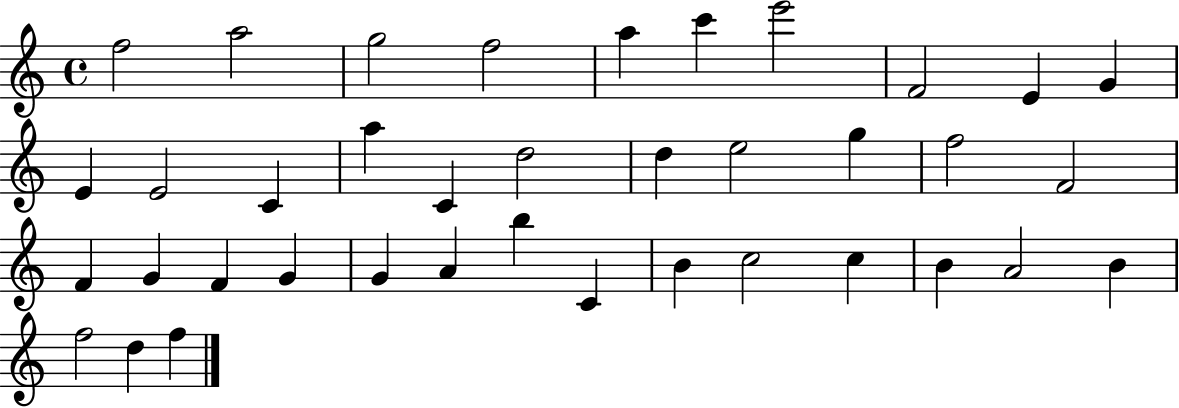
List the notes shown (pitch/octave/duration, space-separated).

F5/h A5/h G5/h F5/h A5/q C6/q E6/h F4/h E4/q G4/q E4/q E4/h C4/q A5/q C4/q D5/h D5/q E5/h G5/q F5/h F4/h F4/q G4/q F4/q G4/q G4/q A4/q B5/q C4/q B4/q C5/h C5/q B4/q A4/h B4/q F5/h D5/q F5/q